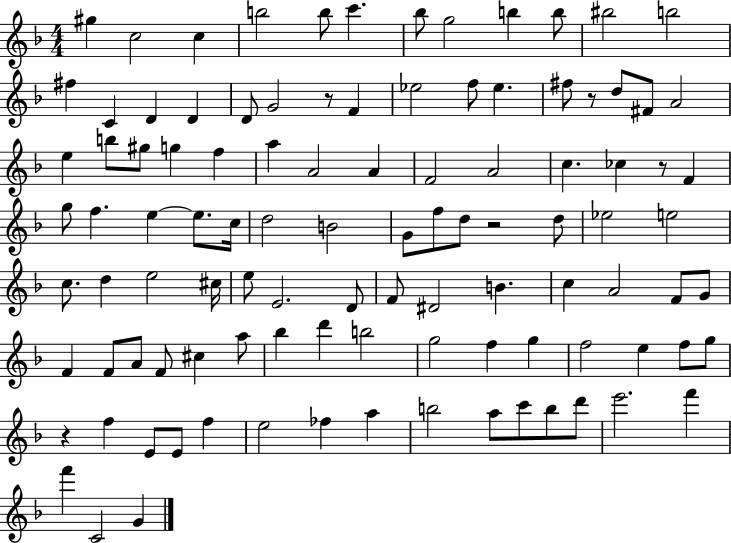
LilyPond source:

{
  \clef treble
  \numericTimeSignature
  \time 4/4
  \key f \major
  gis''4 c''2 c''4 | b''2 b''8 c'''4. | bes''8 g''2 b''4 b''8 | bis''2 b''2 | \break fis''4 c'4 d'4 d'4 | d'8 g'2 r8 f'4 | ees''2 f''8 ees''4. | fis''8 r8 d''8 fis'8 a'2 | \break e''4 b''8 gis''8 g''4 f''4 | a''4 a'2 a'4 | f'2 a'2 | c''4. ces''4 r8 f'4 | \break g''8 f''4. e''4~ e''8. c''16 | d''2 b'2 | g'8 f''8 d''8 r2 d''8 | ees''2 e''2 | \break c''8. d''4 e''2 cis''16 | e''8 e'2. d'8 | f'8 dis'2 b'4. | c''4 a'2 f'8 g'8 | \break f'4 f'8 a'8 f'8 cis''4 a''8 | bes''4 d'''4 b''2 | g''2 f''4 g''4 | f''2 e''4 f''8 g''8 | \break r4 f''4 e'8 e'8 f''4 | e''2 fes''4 a''4 | b''2 a''8 c'''8 b''8 d'''8 | e'''2. f'''4 | \break f'''4 c'2 g'4 | \bar "|."
}